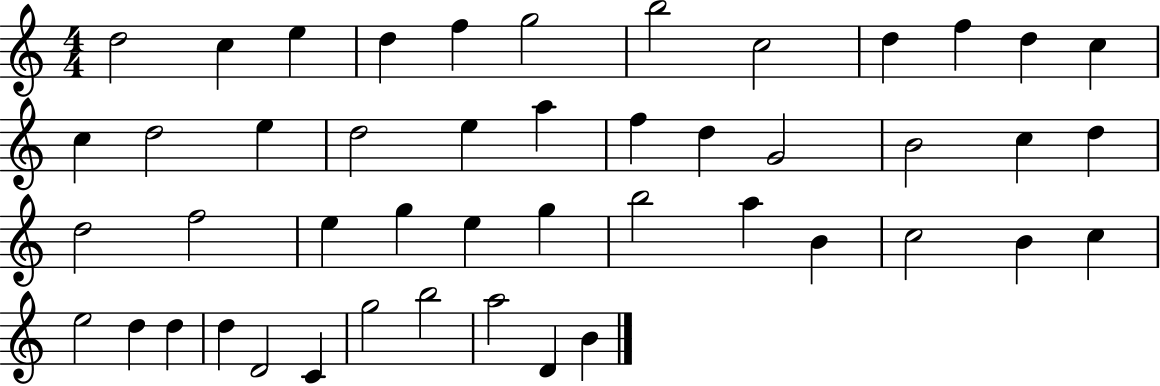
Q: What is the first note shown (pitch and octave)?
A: D5